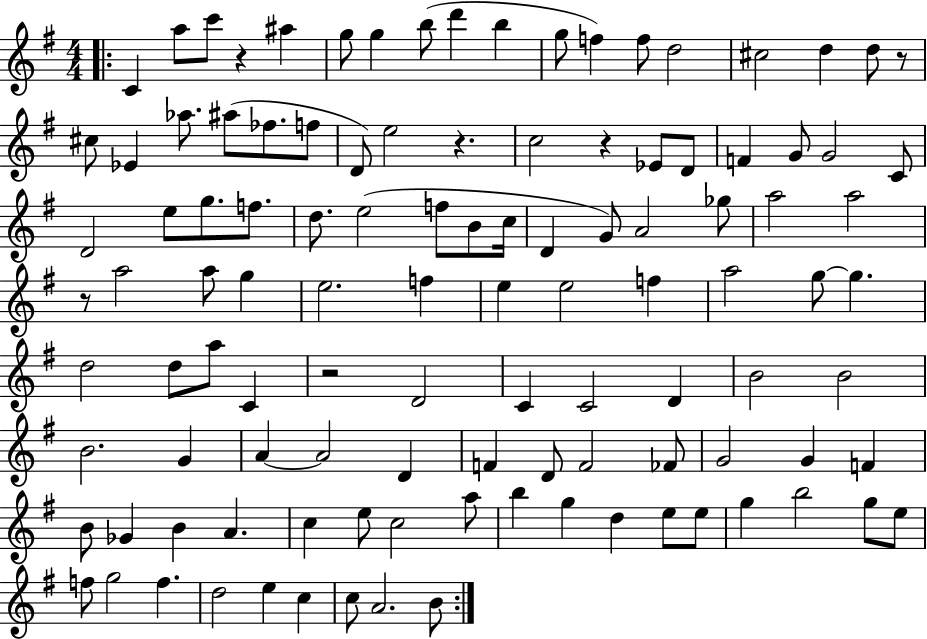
C4/q A5/e C6/e R/q A#5/q G5/e G5/q B5/e D6/q B5/q G5/e F5/q F5/e D5/h C#5/h D5/q D5/e R/e C#5/e Eb4/q Ab5/e. A#5/e Fb5/e. F5/e D4/e E5/h R/q. C5/h R/q Eb4/e D4/e F4/q G4/e G4/h C4/e D4/h E5/e G5/e. F5/e. D5/e. E5/h F5/e B4/e C5/s D4/q G4/e A4/h Gb5/e A5/h A5/h R/e A5/h A5/e G5/q E5/h. F5/q E5/q E5/h F5/q A5/h G5/e G5/q. D5/h D5/e A5/e C4/q R/h D4/h C4/q C4/h D4/q B4/h B4/h B4/h. G4/q A4/q A4/h D4/q F4/q D4/e F4/h Fb4/e G4/h G4/q F4/q B4/e Gb4/q B4/q A4/q. C5/q E5/e C5/h A5/e B5/q G5/q D5/q E5/e E5/e G5/q B5/h G5/e E5/e F5/e G5/h F5/q. D5/h E5/q C5/q C5/e A4/h. B4/e